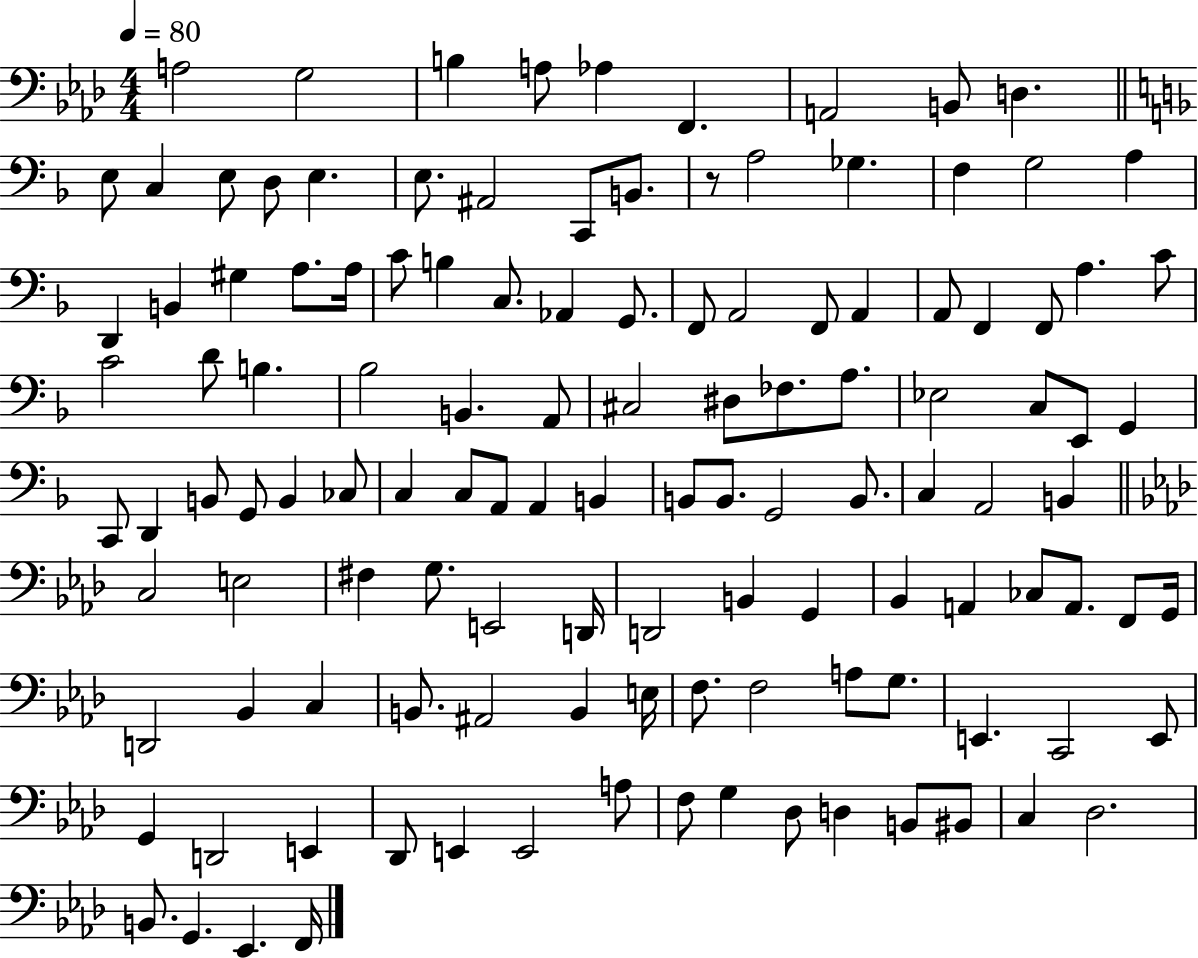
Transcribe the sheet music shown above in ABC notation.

X:1
T:
M:4/4
L:1/8
Q:1/4=80
K:Ab clef=bass
=A,4 G,4 | =B,2 =A, _A,2 F,,3 | =A,,4 =B,, =D,3 ||
K:F clef=bass
E, C,2 E, D, E,3 | E,3/2 ^A,,4 C,, =B,,3/2 | z A,4 _G,3 | F,2 G,4 A,2 |
D,,2 =B,,2 ^G,2 A,3/2 A,/2 | C =B,2 C,3/2 _A,,2 G,,3/2 | F,, A,,4 F,, A,,2 | A,, F,,2 F,, A,3 C |
C4 D =B,3 | B,4 =B,,3 A,, | ^C,4 ^D, _F,3/2 A,3/2 | _E,4 C, =E,, G,,2 |
C,, D,,2 =B,, G,, =B,,2 _C, | C,2 C, A,, A,,2 =B,,2 | =B,, =B,,3/2 G,,4 =B,,3/2 | C,2 A,,4 =B,,2 ||
K:Fm clef=bass
C,4 =E,4 | ^F,2 G,3/2 =E,,4 =D,,/2 | =D,,4 =B,,2 G,,2 | B,,2 =A,,2 _C, =A,,3/2 F,, G,,/2 |
=D,,4 B,,2 C,2 | =B,,3/2 ^A,,4 =B,,2 =E,/2 | F,3/2 F,4 =A, G,3/2 | =E,,3 C,,4 =E,, |
G,,2 =D,,4 =E,,2 | D,, =E,,2 =E,,4 =A, | F, G,2 D, =D,2 =B,, ^B,, | C,2 D,6 |
=B,,3/2 G,,3 E,,3 F,,/2 |]